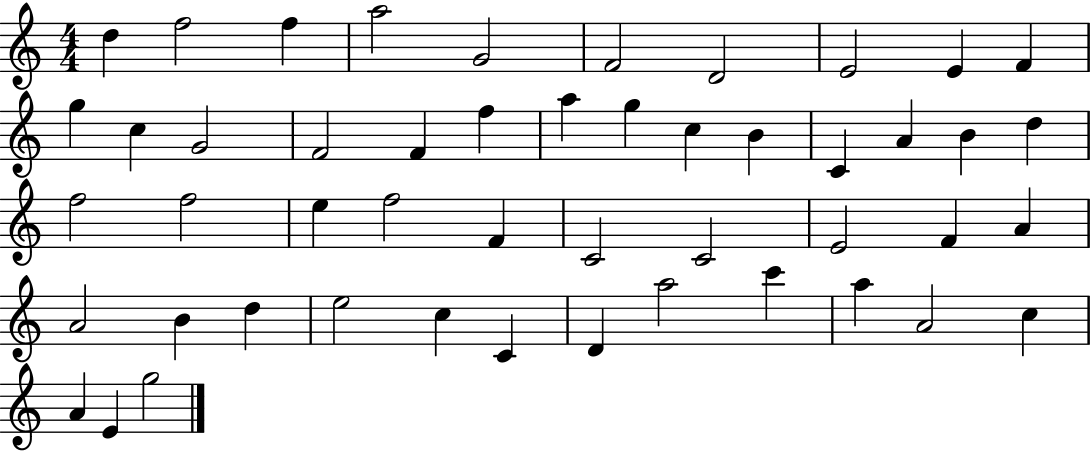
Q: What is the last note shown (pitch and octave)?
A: G5